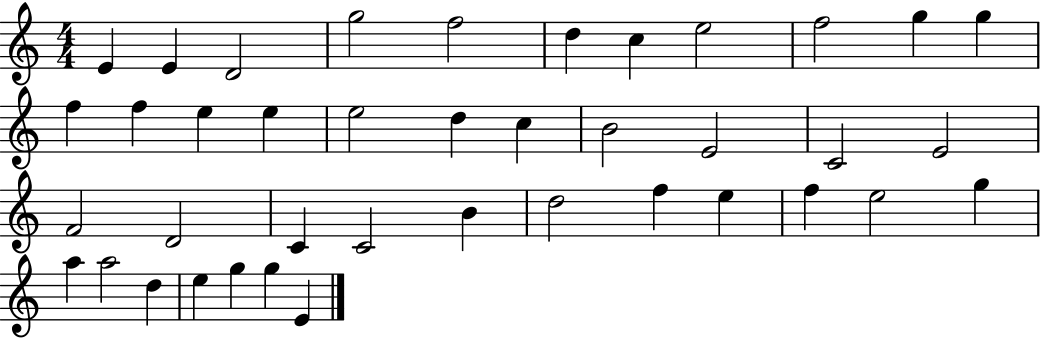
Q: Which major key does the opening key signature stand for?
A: C major